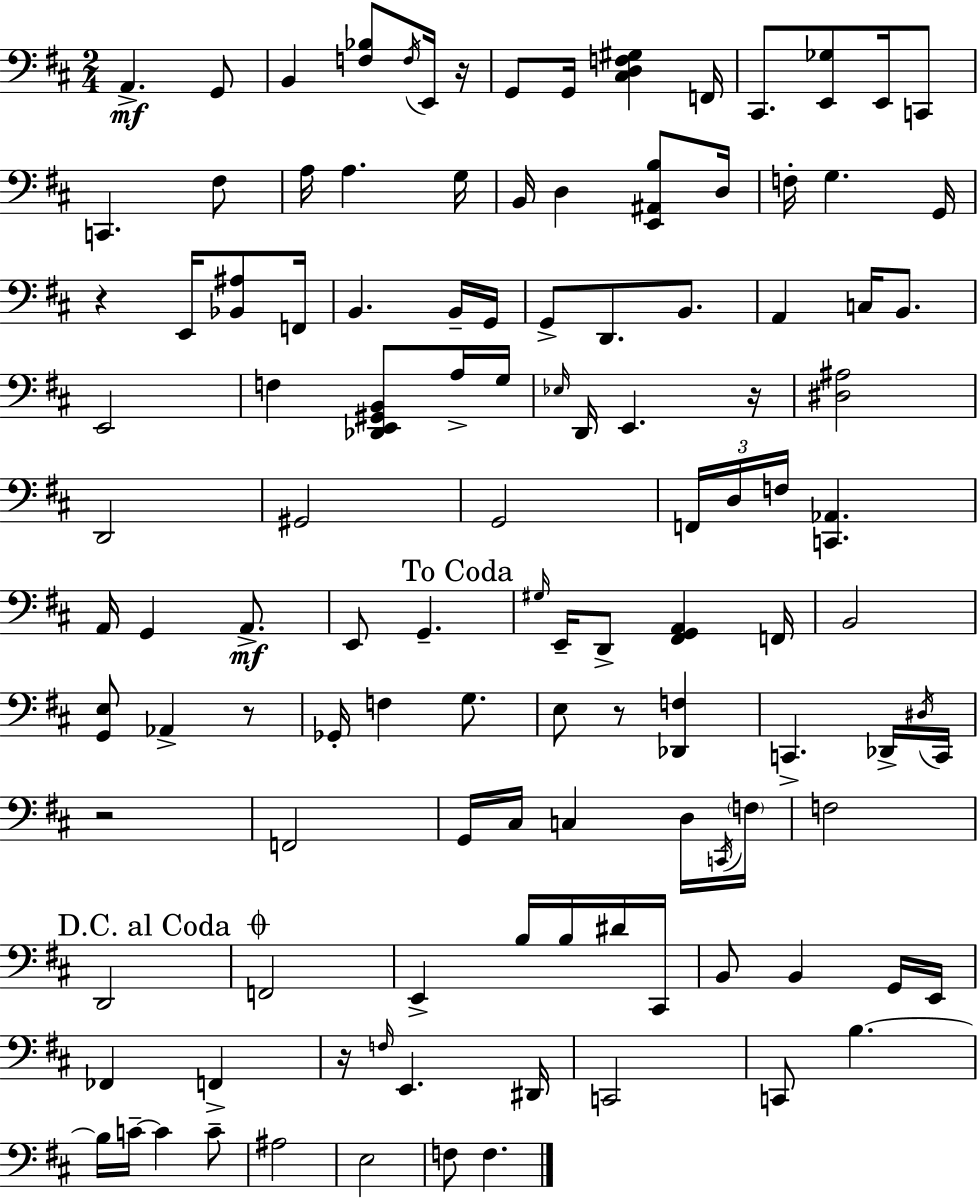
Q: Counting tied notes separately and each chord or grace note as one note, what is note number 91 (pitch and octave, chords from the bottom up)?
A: C#2